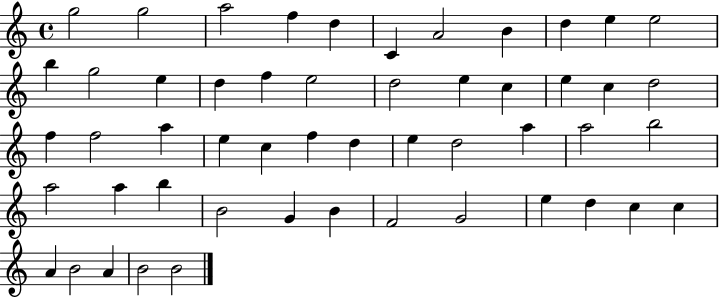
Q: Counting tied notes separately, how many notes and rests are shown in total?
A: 52